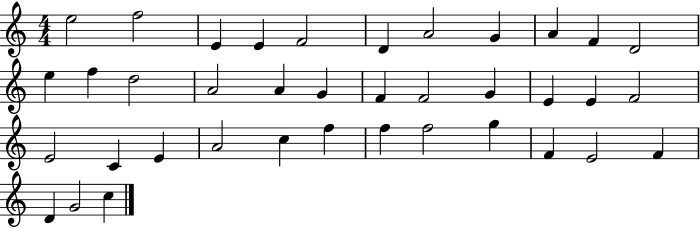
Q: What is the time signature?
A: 4/4